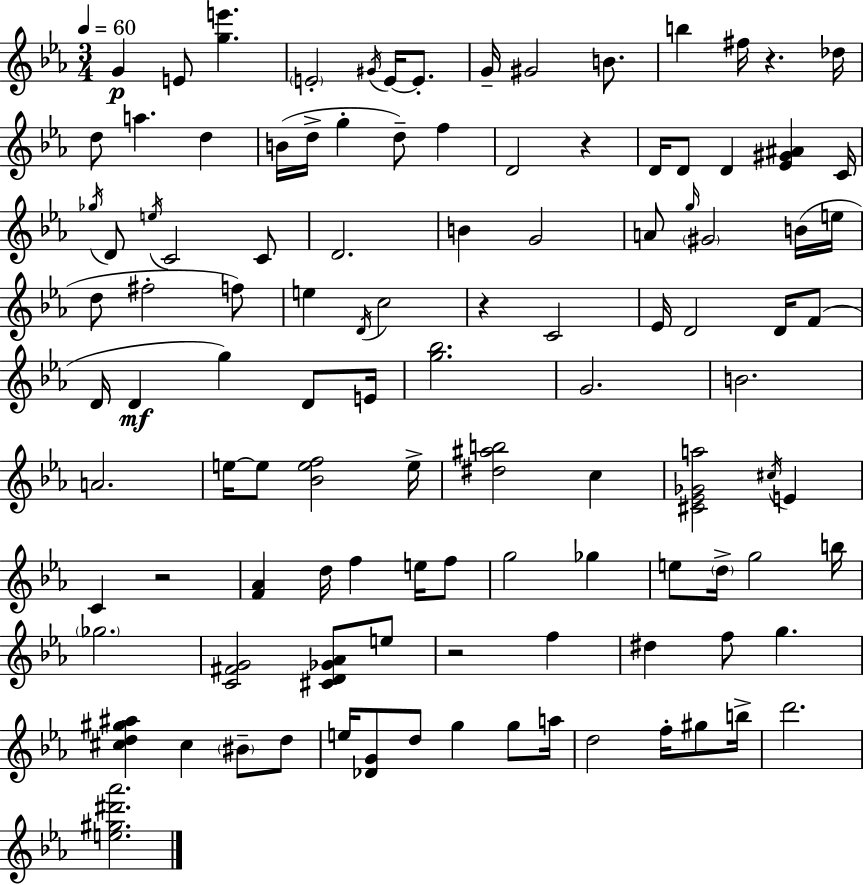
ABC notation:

X:1
T:
M:3/4
L:1/8
Q:1/4=60
K:Eb
!p!G2 =E [g=e']3 | .=E4 {/^G/2} =E/2- .=E3/2 | !tenuto!G/2 ^G4 =B3/2 | =b2 ^f/2 z3 _d/2 |
d =a3 d2 | (=B/2 !accent!d/2 .g2 !tenuto!d) f2 | D4 z2 | D/2 D D2 [E^G^A]2 C/2 |
{/_g/2} D {/=e/2} C4 C | D6 | =B2 G4 | =A {g/2} ^G4 (=B/2 =e/2 |
d .^f4 =f) | =e2 {/D/2} c4 | z2 C4 | E/2 D4 D/2 (F |
D/2 !mf!D2 g2) D =E/2 | [gb]6 | G6 | =B6 |
=A6 | =e/2- =e [B=ef]4 !accent!=e/2 | [^d^a=b]4 c2 | [^CE_G=a]4 {/^c/2} =E2 |
C2 z4 | [FA]2 d/2 f2 =e/2 f | g4 _g2 | =e !accent!d/2 g4 =b/2 |
_g6 | [C^FG]4 [^CD_GA] =e | z4 f2 | ^d2 f g3 |
[^cd^g^a]2 ^c2 !tenuto!^B d | =e/2 [_DG] =d g2 g =a/2 | d4 .f/2 ^g !accent!=b/2 | d'6 |
[=e^g^d'a']6 |]